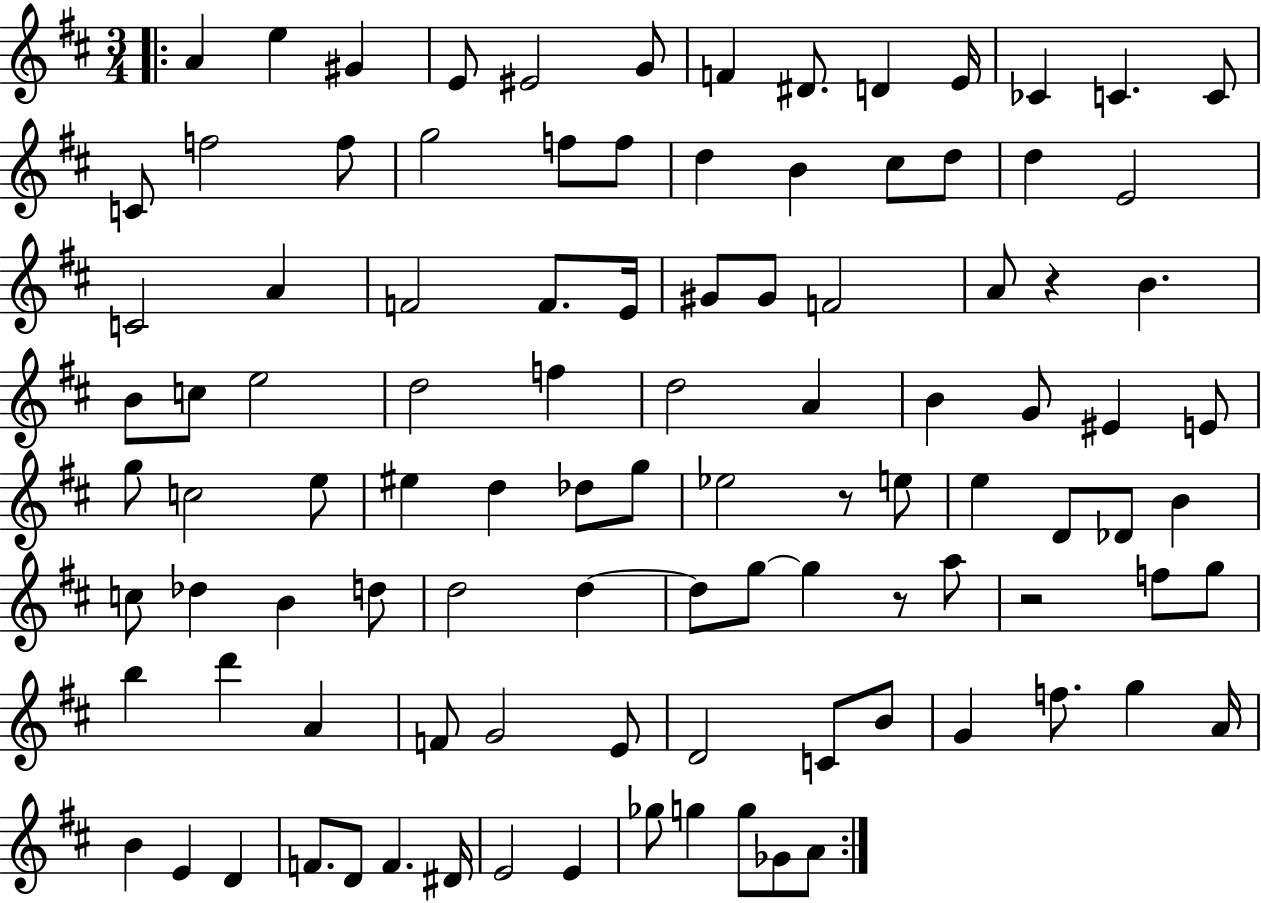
X:1
T:
M:3/4
L:1/8
K:D
|: A2 e2 ^G2 | E ^E4 G | =F2 ^D3/2 =D2 E/2 | _C2 =C3 =C |
=C =f4 =f | g4 =f =f | d2 B2 c d | d2 E4 |
=C4 A2 | =F4 =F3/2 E/2 | ^G ^G =F4 | A z2 B3 |
B =c e4 | d4 =f2 | d4 A2 | B2 G ^E2 =E |
g =c4 e | ^e2 d2 _d g | _e4 z =e | e2 D _D B2 |
=c _d2 B2 =d | d4 d2- | d g- g2 z a | z4 =f g |
b2 d'2 A2 | =F G4 E | D4 =C B | G2 =f3/2 g2 A/2 |
B2 E2 D2 | =F3/2 D =F3 ^D/2 | E4 E2 | _g =g2 =g _G A :|